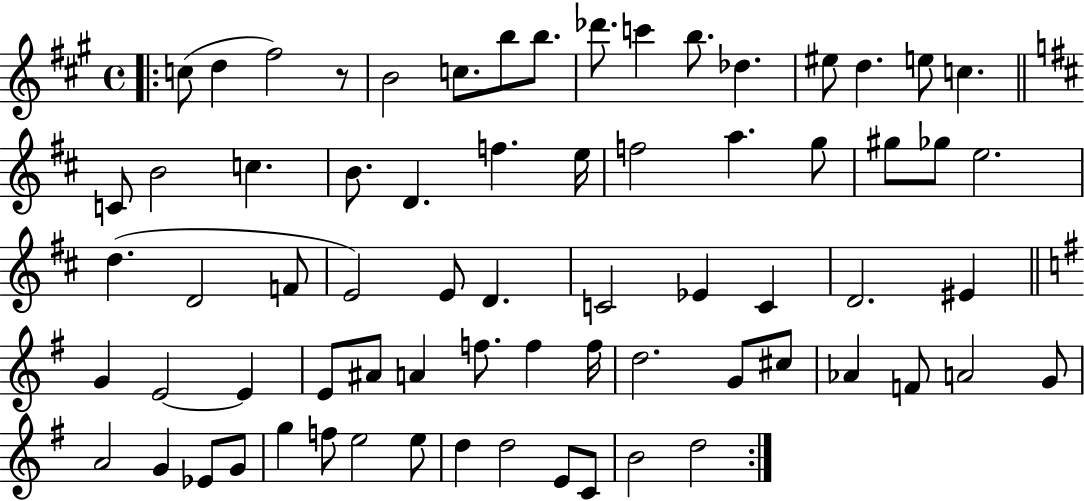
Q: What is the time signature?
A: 4/4